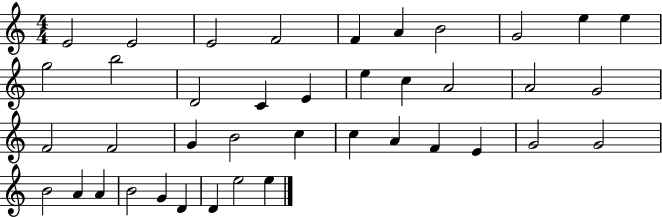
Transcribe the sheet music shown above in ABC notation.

X:1
T:
M:4/4
L:1/8
K:C
E4 E4 | E4 F4 | F2 A2 B4 | G4 e2 e2 |
g4 b4 | D4 C2 E2 | e2 c2 A4 | A4 G4 |
F4 F4 | G2 B4 c2 | c2 A2 F2 E2 | G4 G4 |
B4 A2 A2 | B4 G2 D2 | D2 e4 e2 |]